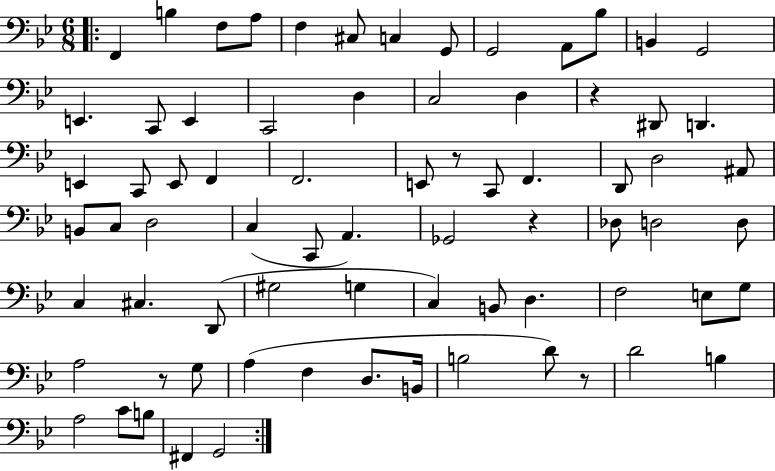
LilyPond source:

{
  \clef bass
  \numericTimeSignature
  \time 6/8
  \key bes \major
  \repeat volta 2 { \bar ".|:" f,4 b4 f8 a8 | f4 cis8 c4 g,8 | g,2 a,8 bes8 | b,4 g,2 | \break e,4. c,8 e,4 | c,2 d4 | c2 d4 | r4 dis,8 d,4. | \break e,4 c,8 e,8 f,4 | f,2. | e,8 r8 c,8 f,4. | d,8 d2 ais,8 | \break b,8 c8 d2 | c4( c,8 a,4.) | ges,2 r4 | des8 d2 d8 | \break c4 cis4. d,8( | gis2 g4 | c4) b,8 d4. | f2 e8 g8 | \break a2 r8 g8 | a4( f4 d8. b,16 | b2 d'8) r8 | d'2 b4 | \break a2 c'8 b8 | fis,4 g,2 | }
}